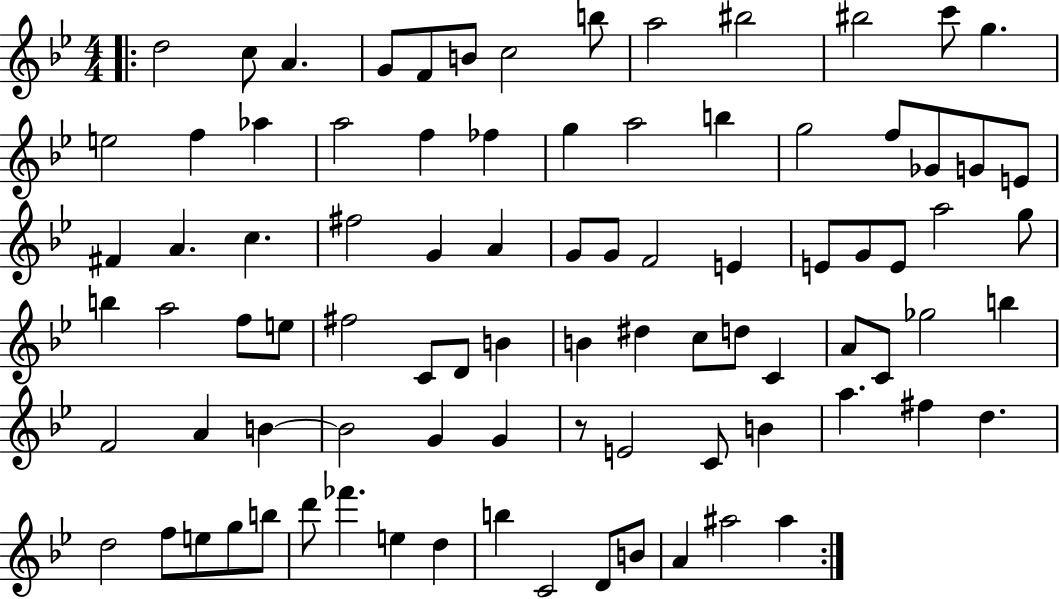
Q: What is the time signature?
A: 4/4